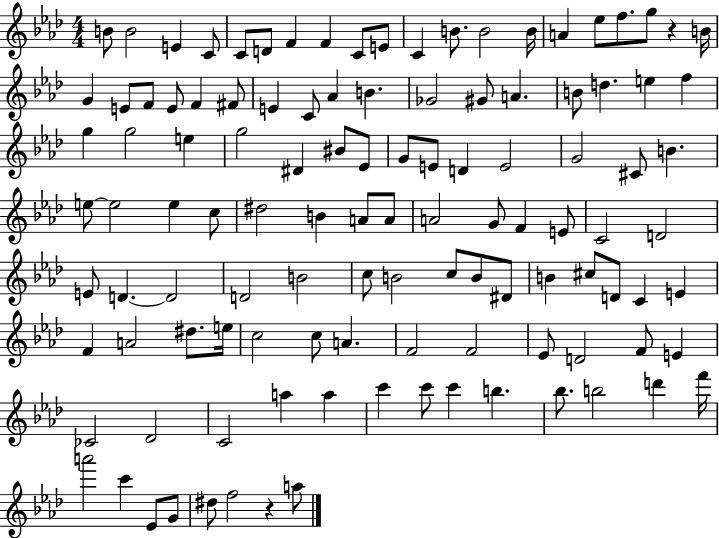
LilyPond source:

{
  \clef treble
  \numericTimeSignature
  \time 4/4
  \key aes \major
  b'8 b'2 e'4 c'8 | c'8 d'8 f'4 f'4 c'8 e'8 | c'4 b'8. b'2 b'16 | a'4 ees''8 f''8. g''8 r4 b'16 | \break g'4 e'8 f'8 e'8 f'4 fis'8 | e'4 c'8 aes'4 b'4. | ges'2 gis'8 a'4. | b'8 d''4. e''4 f''4 | \break g''4 g''2 e''4 | g''2 dis'4 bis'8 ees'8 | g'8 e'8 d'4 e'2 | g'2 cis'8 b'4. | \break e''8~ e''2 e''4 c''8 | dis''2 b'4 a'8 a'8 | a'2 g'8 f'4 e'8 | c'2 d'2 | \break e'8 d'4.~ d'2 | d'2 b'2 | c''8 b'2 c''8 b'8 dis'8 | b'4 cis''8 d'8 c'4 e'4 | \break f'4 a'2 dis''8. e''16 | c''2 c''8 a'4. | f'2 f'2 | ees'8 d'2 f'8 e'4 | \break ces'2 des'2 | c'2 a''4 a''4 | c'''4 c'''8 c'''4 b''4. | bes''8. b''2 d'''4 f'''16 | \break a'''2 c'''4 ees'8 g'8 | dis''8 f''2 r4 a''8 | \bar "|."
}